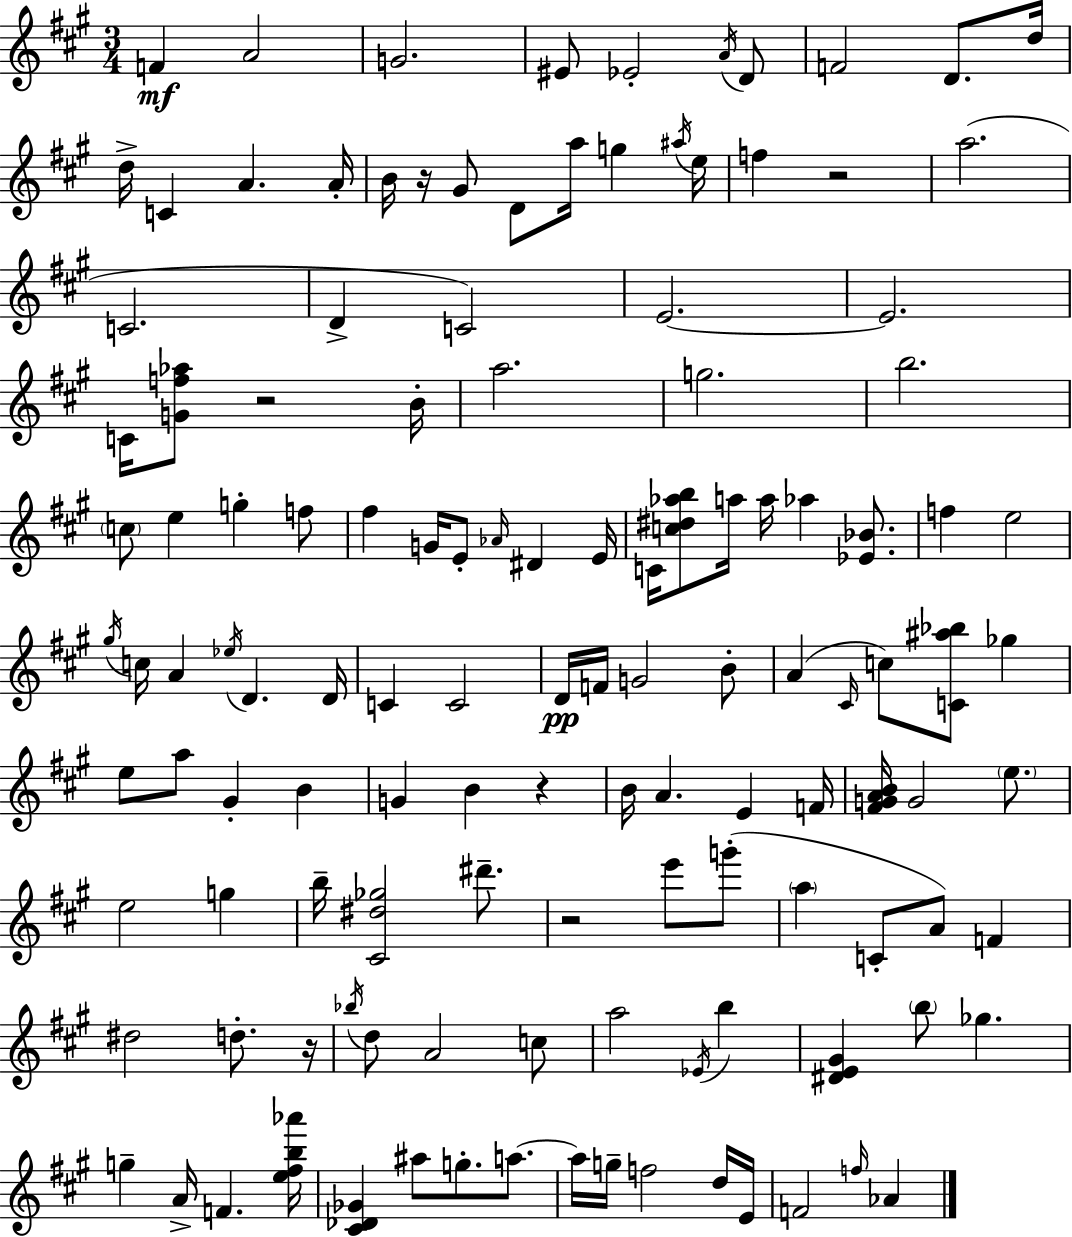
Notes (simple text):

F4/q A4/h G4/h. E#4/e Eb4/h {A4/s} D4/e F4/h D4/e. D5/s D5/s C4/q A4/q. A4/s B4/s R/s G#4/e D4/e A5/s G5/q {A#5/s} E5/s F5/q R/h A5/h. C4/h. D4/q C4/h E4/h. E4/h. C4/s [G4,F5,Ab5]/e R/h B4/s A5/h. G5/h. B5/h. C5/e E5/q G5/q F5/e F#5/q G4/s E4/e {Ab4/s} D#4/q E4/s C4/s [C5,D#5,Ab5,B5]/e A5/s A5/s Ab5/q [Eb4,Bb4]/e. F5/q E5/h {G#5/s} C5/s A4/q {Eb5/s} D4/q. D4/s C4/q C4/h D4/s F4/s G4/h B4/e A4/q {C#4/s} C5/e [C4,A#5,Bb5]/e Gb5/q E5/e A5/e G#4/q B4/q G4/q B4/q R/q B4/s A4/q. E4/q F4/s [F#4,G4,A4,B4]/s G4/h E5/e. E5/h G5/q B5/s [C#4,D#5,Gb5]/h D#6/e. R/h E6/e G6/e A5/q C4/e A4/e F4/q D#5/h D5/e. R/s {Bb5/s} D5/e A4/h C5/e A5/h {Eb4/s} B5/q [D#4,E4,G#4]/q B5/e Gb5/q. G5/q A4/s F4/q. [E5,F#5,B5,Ab6]/s [C#4,Db4,Gb4]/q A#5/e G5/e. A5/e. A5/s G5/s F5/h D5/s E4/s F4/h {F5/s} Ab4/q